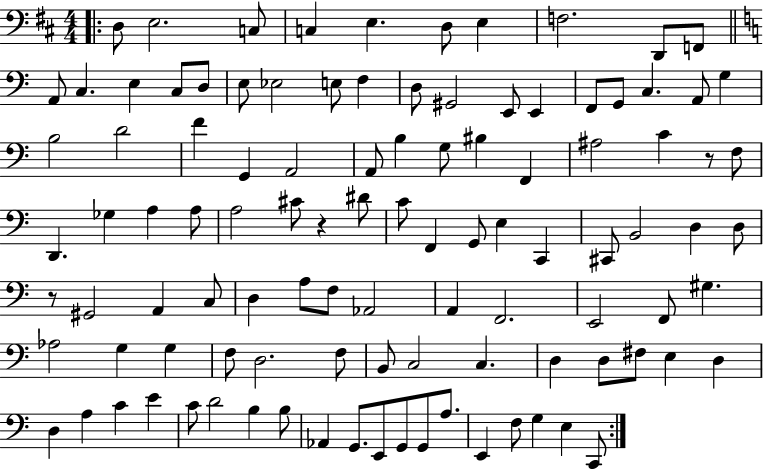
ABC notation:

X:1
T:
M:4/4
L:1/8
K:D clef=bass
|: D, E,6 =C, | =C,2 E,3 D, E,2 | =F,6 D,, =F,, ||
K:Am clef=bass
A,, C,3 E,2 C, D, | E, _E,4 =E, F,2 | D, ^G,,4 E,, E,,2 | F,, G,, C,3 A,, G,2 |
B,4 D4 | F2 G,,2 A,,4 | A,, B,2 G, ^B,2 F,,2 | ^A,4 C2 z F, |
D,,3 _G,2 A,2 A, | A,4 ^C z2 ^D | C F,,2 G,, E,2 C,,2 | ^C,, B,,4 D,2 D, |
z ^G,,4 A,,2 C, | D,2 A, F, _A,,4 | A,,2 F,,6 | E,,4 F,, ^G,3 |
_A,4 G,2 G,2 | F, D,6 F, | B,, C,4 C,3 | D,2 D, ^F, E,2 D,2 |
D,2 A,2 C2 E2 | C D4 B,2 B, | _A,,2 G,,3/2 E,, G,, G,, =A,3/2 | E,,2 F, G,2 E,2 C,, :|